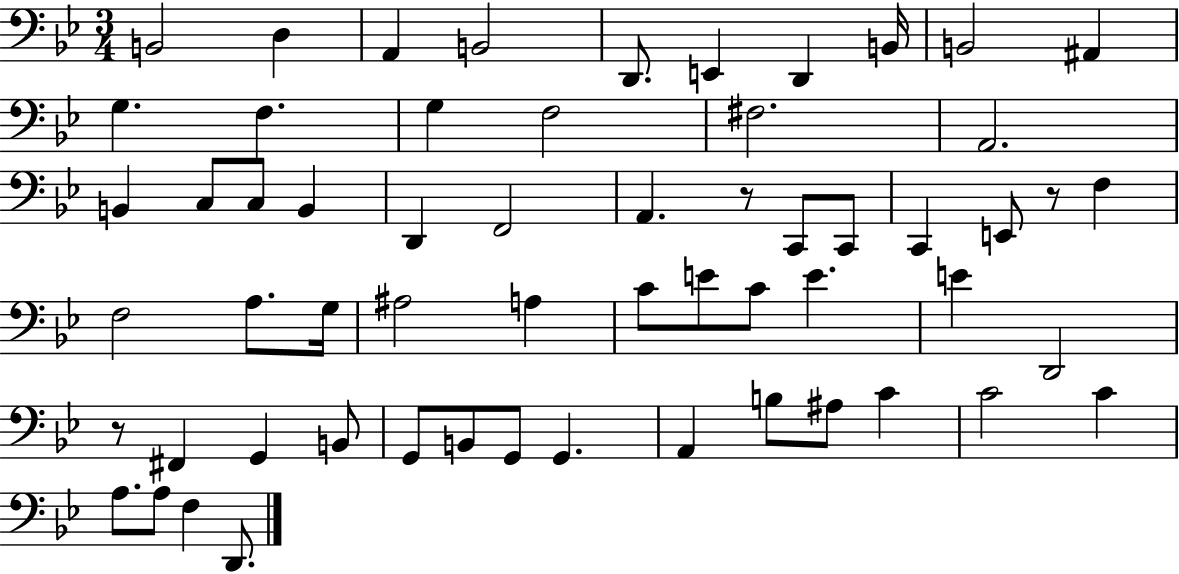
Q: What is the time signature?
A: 3/4